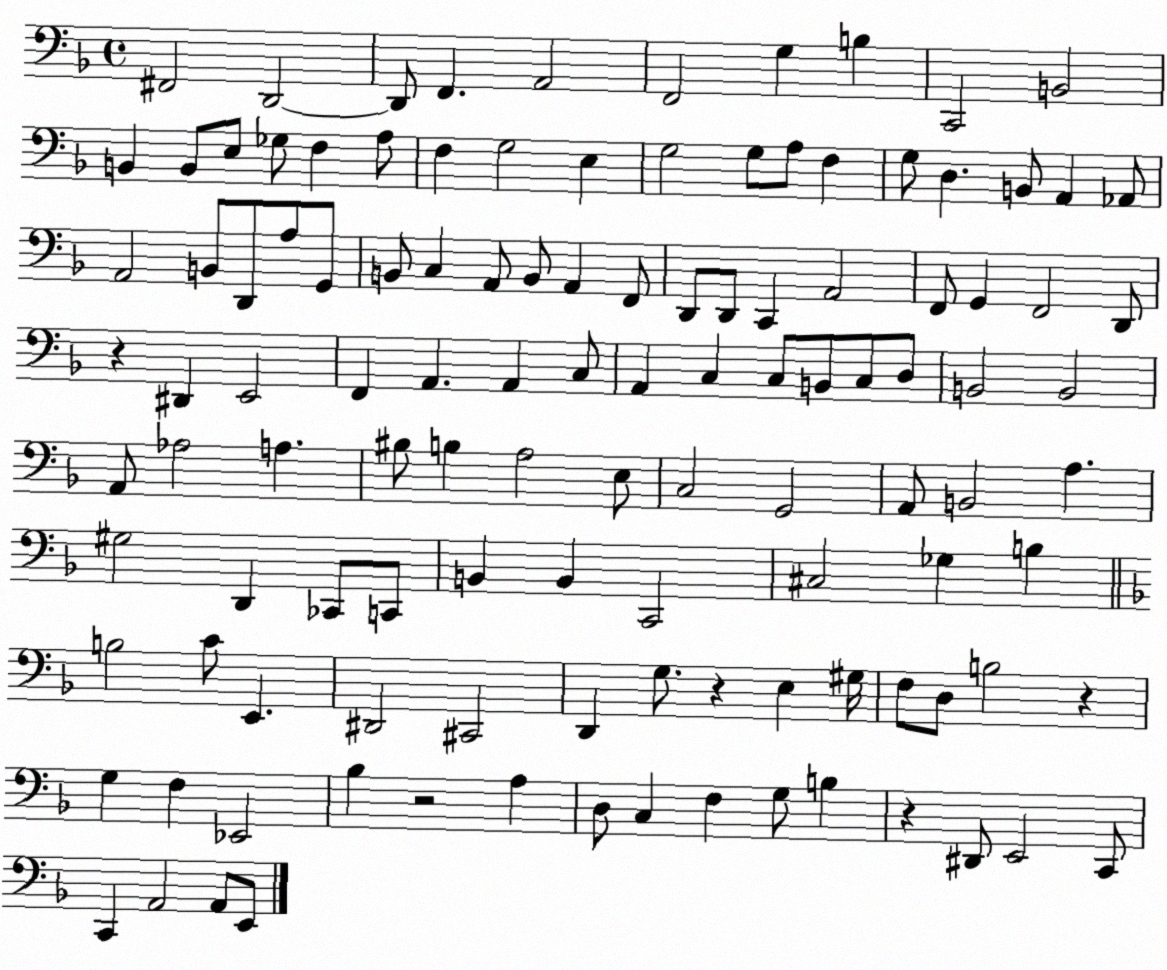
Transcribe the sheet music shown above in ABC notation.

X:1
T:
M:C
L:1/8
K:F clef=bass
^F,,4 D,,4- | D,, F,,3 A,,4 | F,,4 G,2 =B,2 | C,,4 =B,,4 |
=B,,2 =B,, E, _G, F,2 A, | F,2 G,4 E,2 | G,4 G, A, F,2 | G, D,3 =B,, A,,2 _A,, |
A,,4 =B,, D,, A, G,, | =B,, C,2 A,, =B,, A,,2 F,, | D,, D,, C,,2 A,,4 | F,, G,,2 F,,4 D,, |
z2 ^D,,2 E,,4 | F,,2 A,,3 A,,2 C, | A,,2 C,2 C, =B,, C, D, | =B,,4 =B,,4 |
A,, _A,4 =A,3 | ^B, =B,2 A,4 E, | C,4 G,,4 | A,, =B,,4 A,3 |
^G,4 D,,2 _C,, =C,, | =B,,2 =B,,2 C,,4 | ^C,4 _G,2 =B,2 ||
K:F clef=bass
=B,4 C E,,3 | ^D,,4 ^C,,4 | D,,2 G,3/2 z2 E,2 ^G,/2 | F, D, =B,4 z2 |
G,2 F,2 _E,,4 | B,2 z4 A,2 | D, C,2 F,2 G, =B,2 | z2 ^D,, E,,4 C,, |
C,,2 A,,4 A,, E,, |]